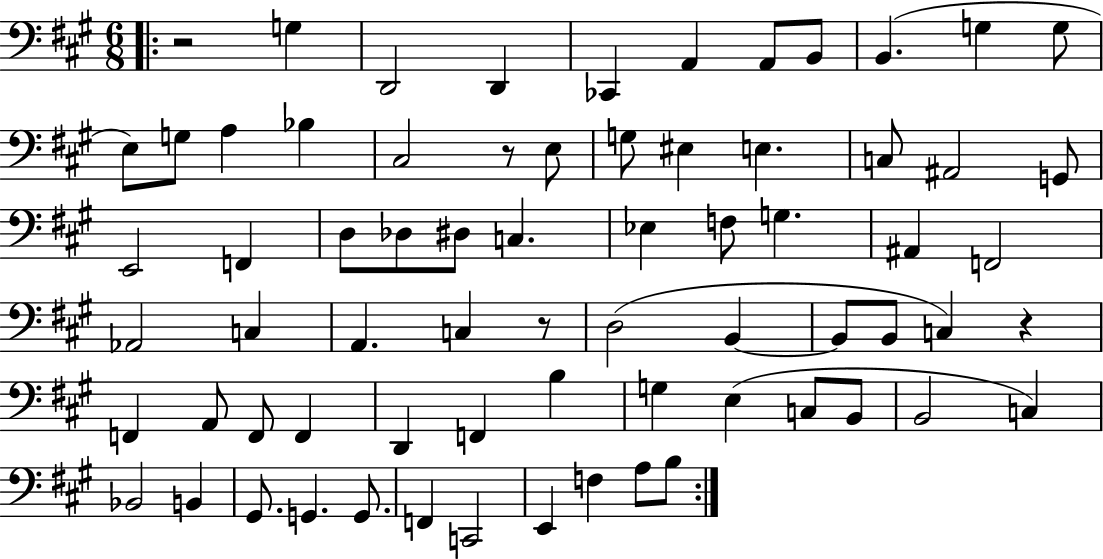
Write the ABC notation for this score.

X:1
T:
M:6/8
L:1/8
K:A clef=bass
|: z4 =G,2 | D,,4 D,,2 | _C,,2 A,,2 A,, B,, | (B,,3 =G,2 =G, |
E,) =G, A,2 _B,2 | C,4 z E, | =G, ^E,2 =E,3 | =C, ^A,,4 =G,, |
E,,4 =F,,2 | D, _D, ^D, =C,3 | _E,2 =F, =G,3 | ^A,,2 =F,,4 |
_A,,4 =C,2 | A,,3 =C,2 z | (D,4 B,,2- | B,, B,, =C,2) z2 |
=F,,2 A,, =F,, =F,,2 | D,,2 =F,,2 B,2 | =G,2 (E,2 =C, B,, | B,,4 =C,2) |
_B,,4 =B,,2 | G,,3/2 =G,,3 =G,,3/2 | =F,,2 =C,,4 | E,,2 =F,2 A, B, :|